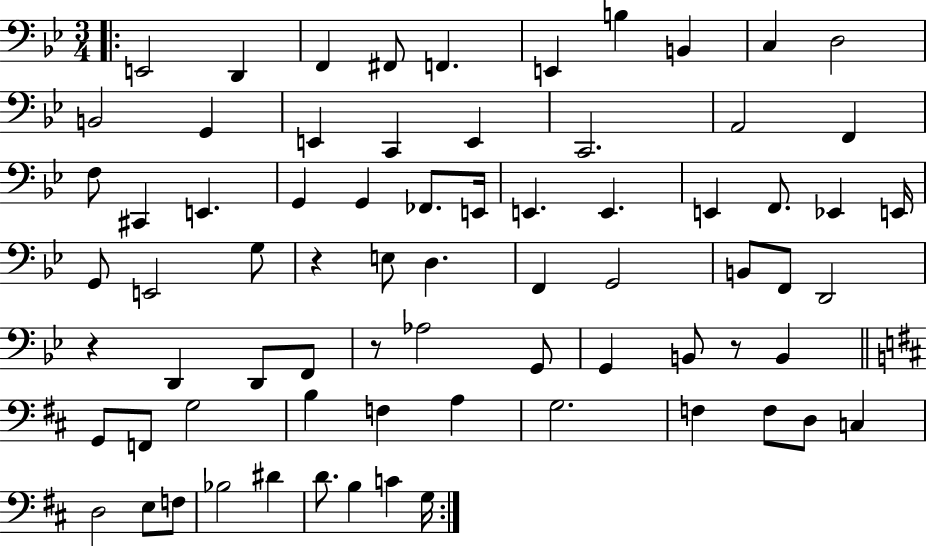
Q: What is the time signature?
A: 3/4